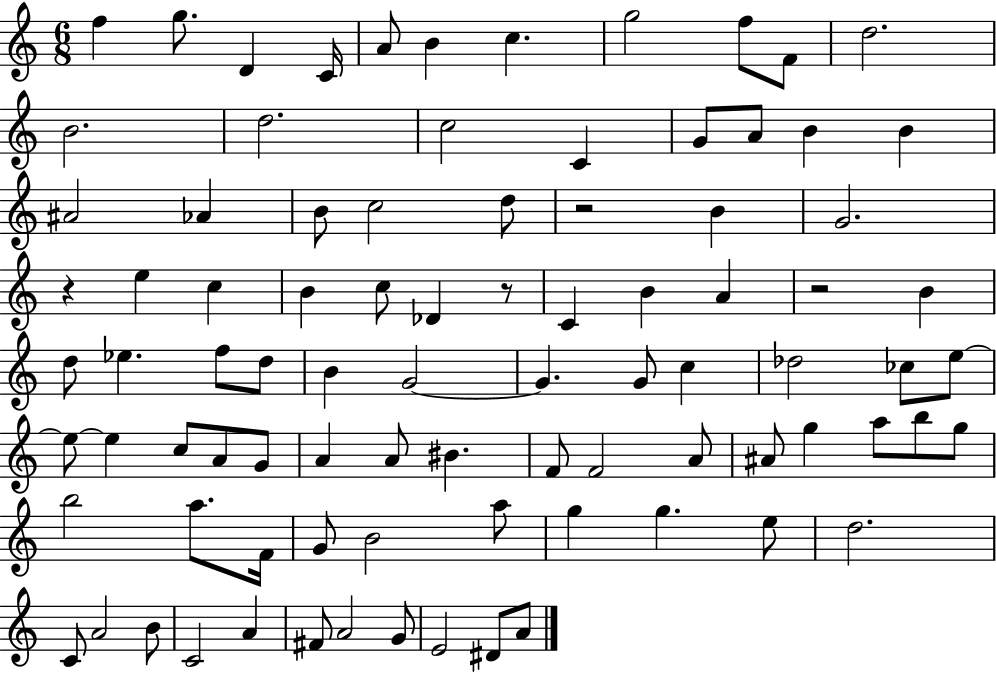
F5/q G5/e. D4/q C4/s A4/e B4/q C5/q. G5/h F5/e F4/e D5/h. B4/h. D5/h. C5/h C4/q G4/e A4/e B4/q B4/q A#4/h Ab4/q B4/e C5/h D5/e R/h B4/q G4/h. R/q E5/q C5/q B4/q C5/e Db4/q R/e C4/q B4/q A4/q R/h B4/q D5/e Eb5/q. F5/e D5/e B4/q G4/h G4/q. G4/e C5/q Db5/h Cb5/e E5/e E5/e E5/q C5/e A4/e G4/e A4/q A4/e B#4/q. F4/e F4/h A4/e A#4/e G5/q A5/e B5/e G5/e B5/h A5/e. F4/s G4/e B4/h A5/e G5/q G5/q. E5/e D5/h. C4/e A4/h B4/e C4/h A4/q F#4/e A4/h G4/e E4/h D#4/e A4/e